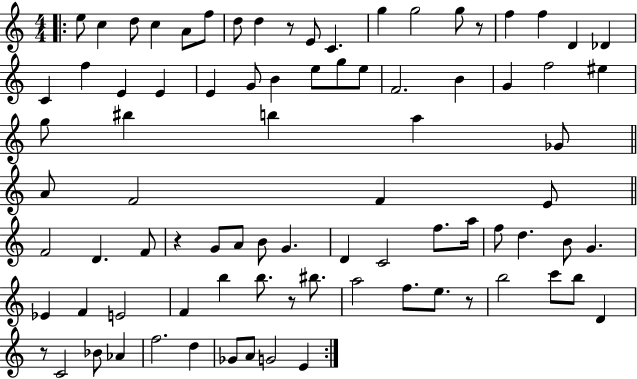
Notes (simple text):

E5/e C5/q D5/e C5/q A4/e F5/e D5/e D5/q R/e E4/e C4/q. G5/q G5/h G5/e R/e F5/q F5/q D4/q Db4/q C4/q F5/q E4/q E4/q E4/q G4/e B4/q E5/e G5/e E5/e F4/h. B4/q G4/q F5/h E#5/q G5/e B#5/q B5/q A5/q Gb4/e A4/e F4/h F4/q E4/e F4/h D4/q. F4/e R/q G4/e A4/e B4/e G4/q. D4/q C4/h F5/e. A5/s F5/e D5/q. B4/e G4/q. Eb4/q F4/q E4/h F4/q B5/q B5/e. R/e B#5/e. A5/h F5/e. E5/e. R/e B5/h C6/e B5/e D4/q R/e C4/h Bb4/e Ab4/q F5/h. D5/q Gb4/e A4/e G4/h E4/q